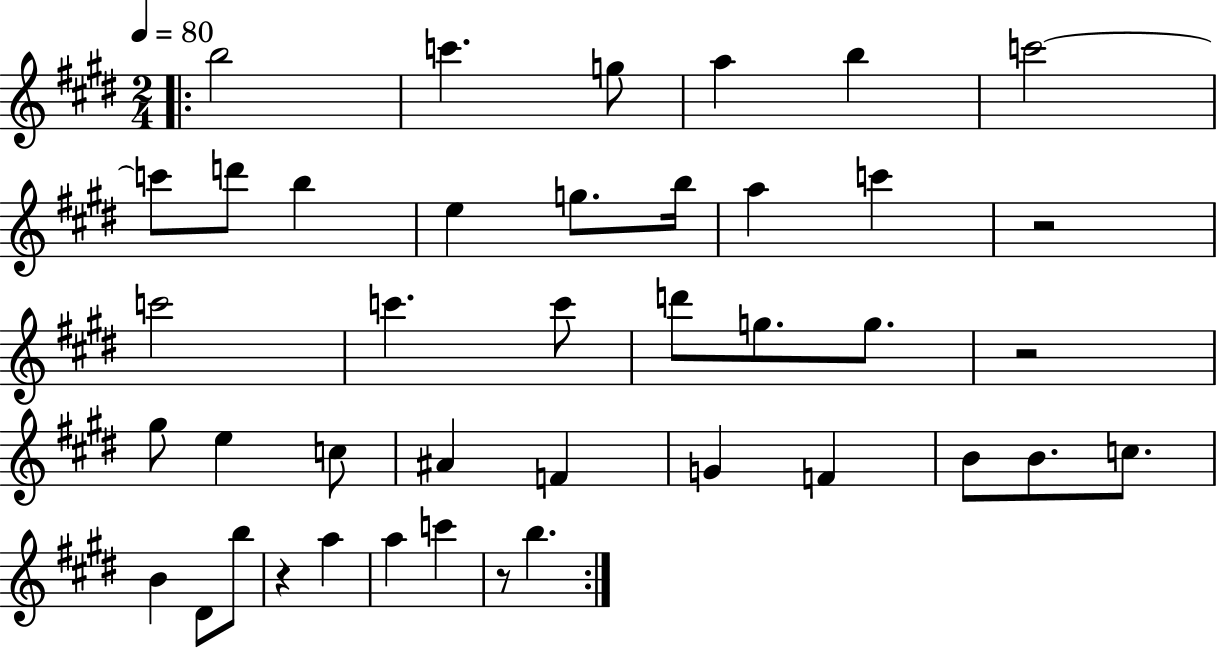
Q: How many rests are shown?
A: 4